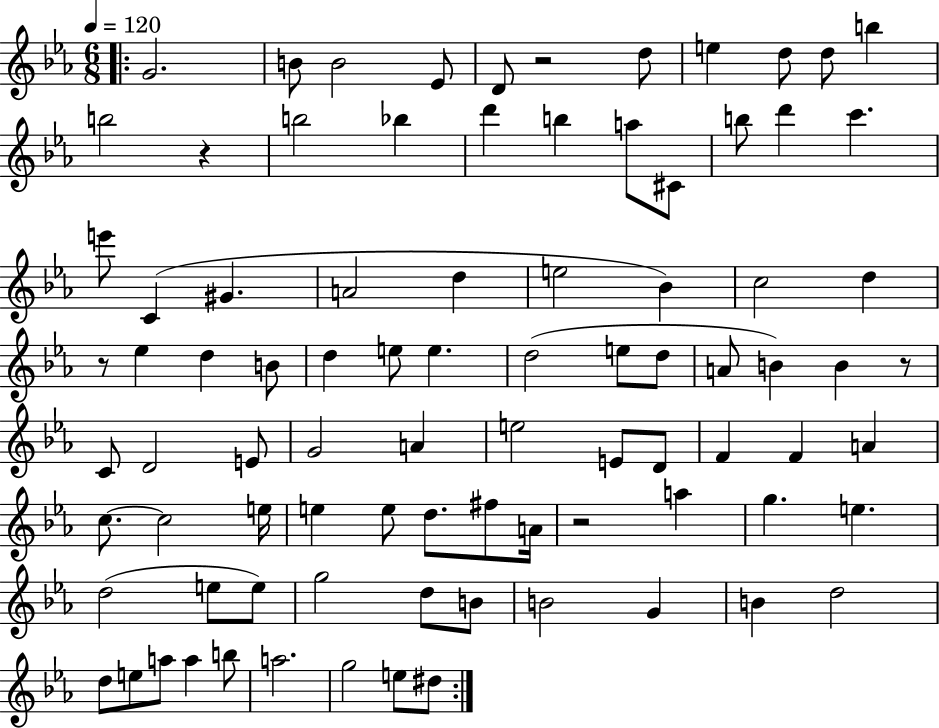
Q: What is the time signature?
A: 6/8